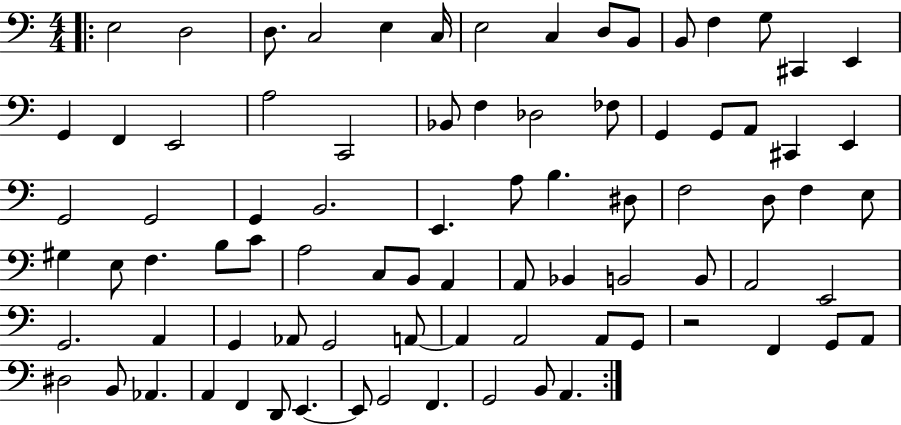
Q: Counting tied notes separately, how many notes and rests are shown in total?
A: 83